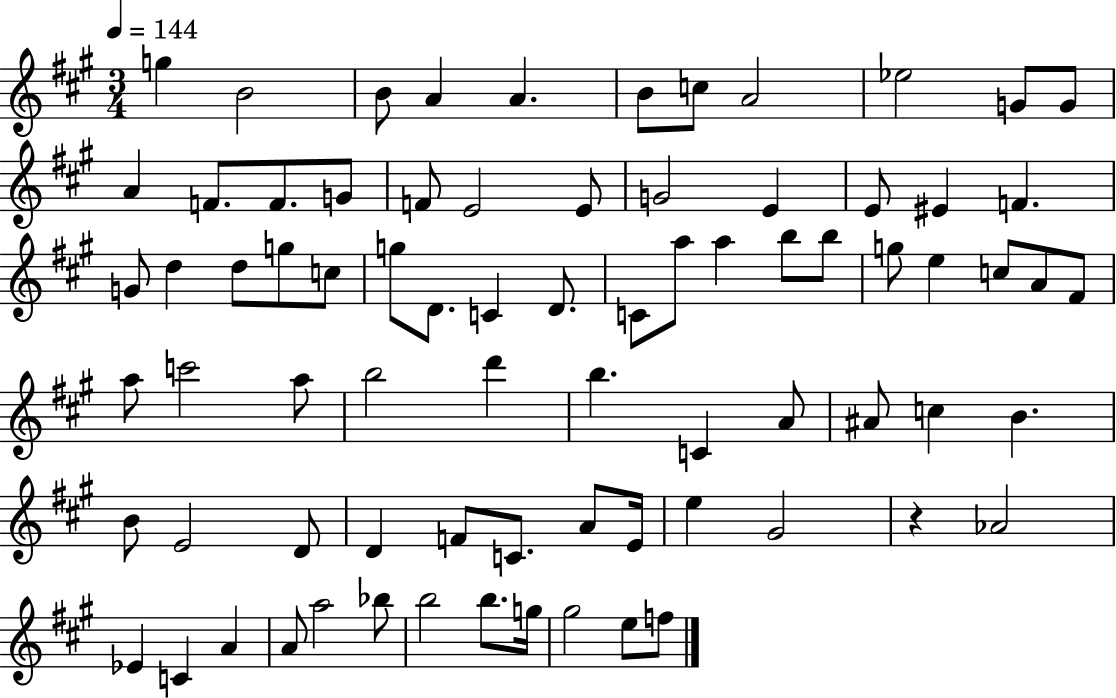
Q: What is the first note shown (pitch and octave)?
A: G5